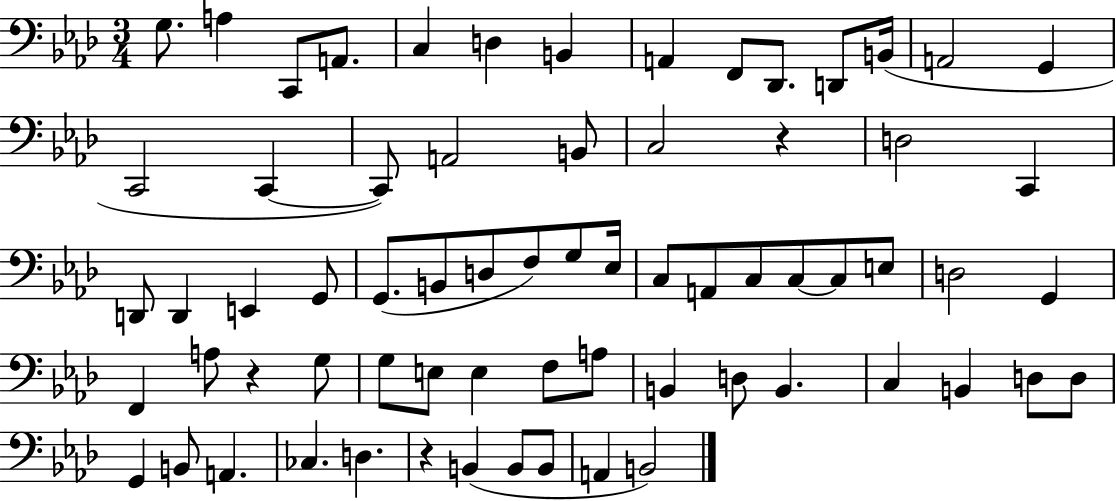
X:1
T:
M:3/4
L:1/8
K:Ab clef=bass
G,3/2 =A,2 C,, =A,,3/2 | C,2 =D,2 =B,,2 | =A,,2 F,, D,,3/2 =D,, (=B,,/2 | =A,,4 G,,2 |
C,,4 C,,2- | C,,) =A,,4 =B,, | C,4 z2 | =D,4 C,,2 |
=D,, =D,,2 =E,,2 G,, | (G,,3/2 =B,, =D, F,) G, E,/2 | C, =A,, C, C,- C, =E, | =D,4 G,,2 |
F,,2 =A, z2 G, | G, =E, =E,2 F, =A, | =B,,2 =D, =B,,3 | C,2 =B,,2 =D, =D, |
G,,2 =B,, =A,,3 | _C,3 =D,3 | z2 (=B,,2 =B,, =B,, | =A,,2 =B,,4) |]